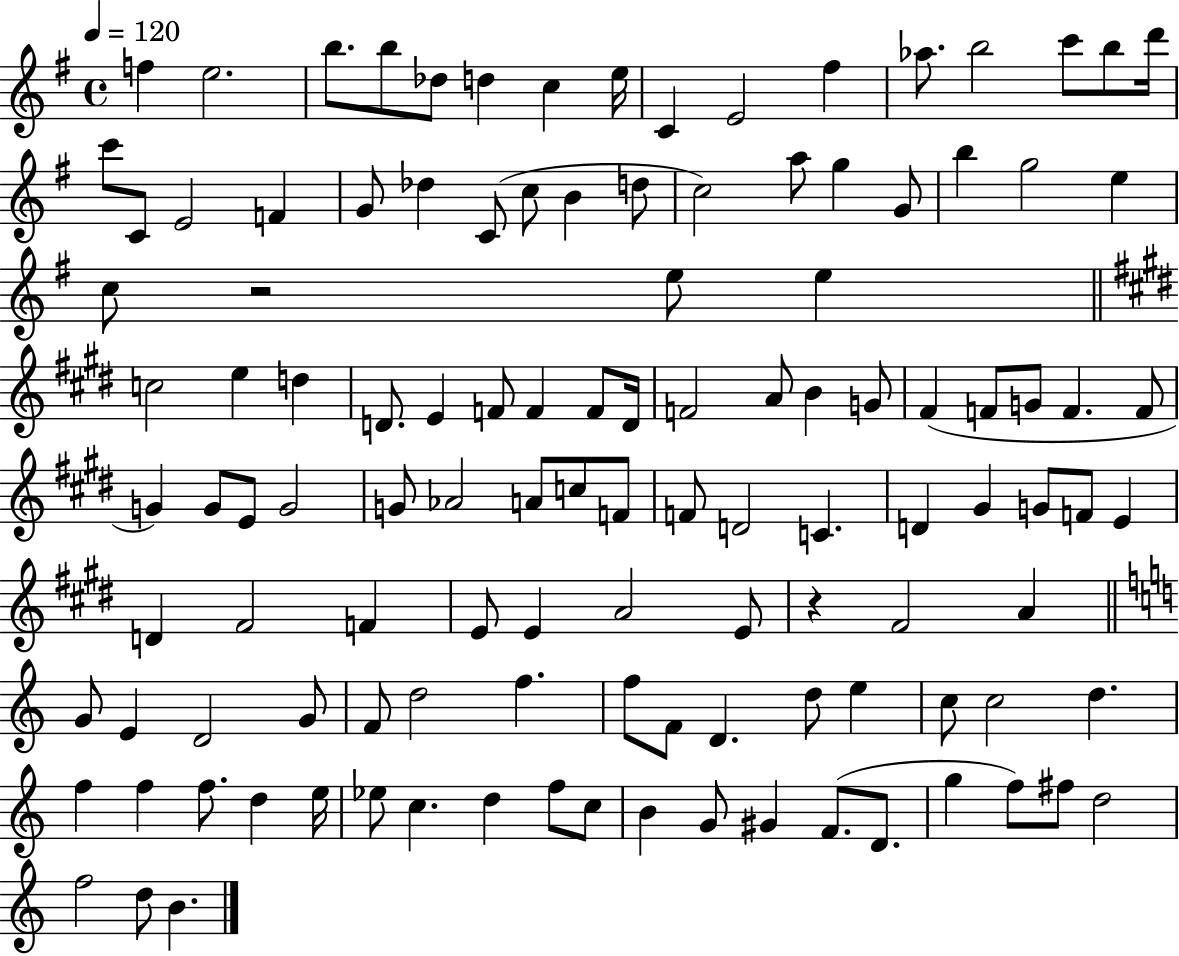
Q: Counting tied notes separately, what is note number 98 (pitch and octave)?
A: F5